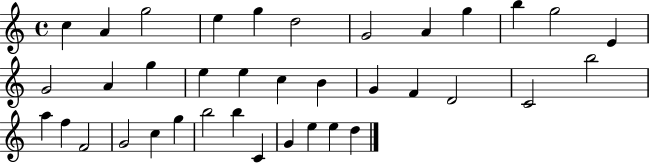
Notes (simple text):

C5/q A4/q G5/h E5/q G5/q D5/h G4/h A4/q G5/q B5/q G5/h E4/q G4/h A4/q G5/q E5/q E5/q C5/q B4/q G4/q F4/q D4/h C4/h B5/h A5/q F5/q F4/h G4/h C5/q G5/q B5/h B5/q C4/q G4/q E5/q E5/q D5/q